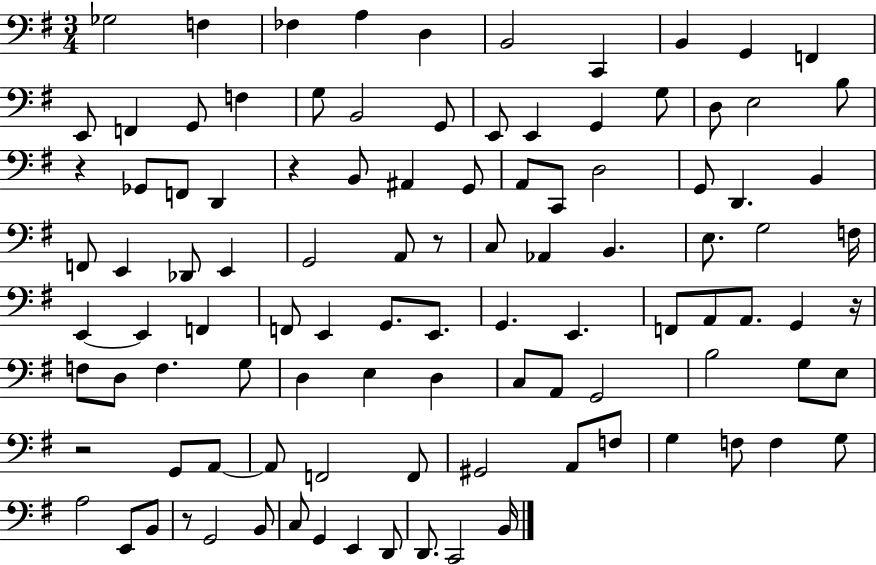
{
  \clef bass
  \numericTimeSignature
  \time 3/4
  \key g \major
  ges2 f4 | fes4 a4 d4 | b,2 c,4 | b,4 g,4 f,4 | \break e,8 f,4 g,8 f4 | g8 b,2 g,8 | e,8 e,4 g,4 g8 | d8 e2 b8 | \break r4 ges,8 f,8 d,4 | r4 b,8 ais,4 g,8 | a,8 c,8 d2 | g,8 d,4. b,4 | \break f,8 e,4 des,8 e,4 | g,2 a,8 r8 | c8 aes,4 b,4. | e8. g2 f16 | \break e,4~ e,4 f,4 | f,8 e,4 g,8. e,8. | g,4. e,4. | f,8 a,8 a,8. g,4 r16 | \break f8 d8 f4. g8 | d4 e4 d4 | c8 a,8 g,2 | b2 g8 e8 | \break r2 g,8 a,8~ | a,8 f,2 f,8 | gis,2 a,8 f8 | g4 f8 f4 g8 | \break a2 e,8 b,8 | r8 g,2 b,8 | c8 g,4 e,4 d,8 | d,8. c,2 b,16 | \break \bar "|."
}